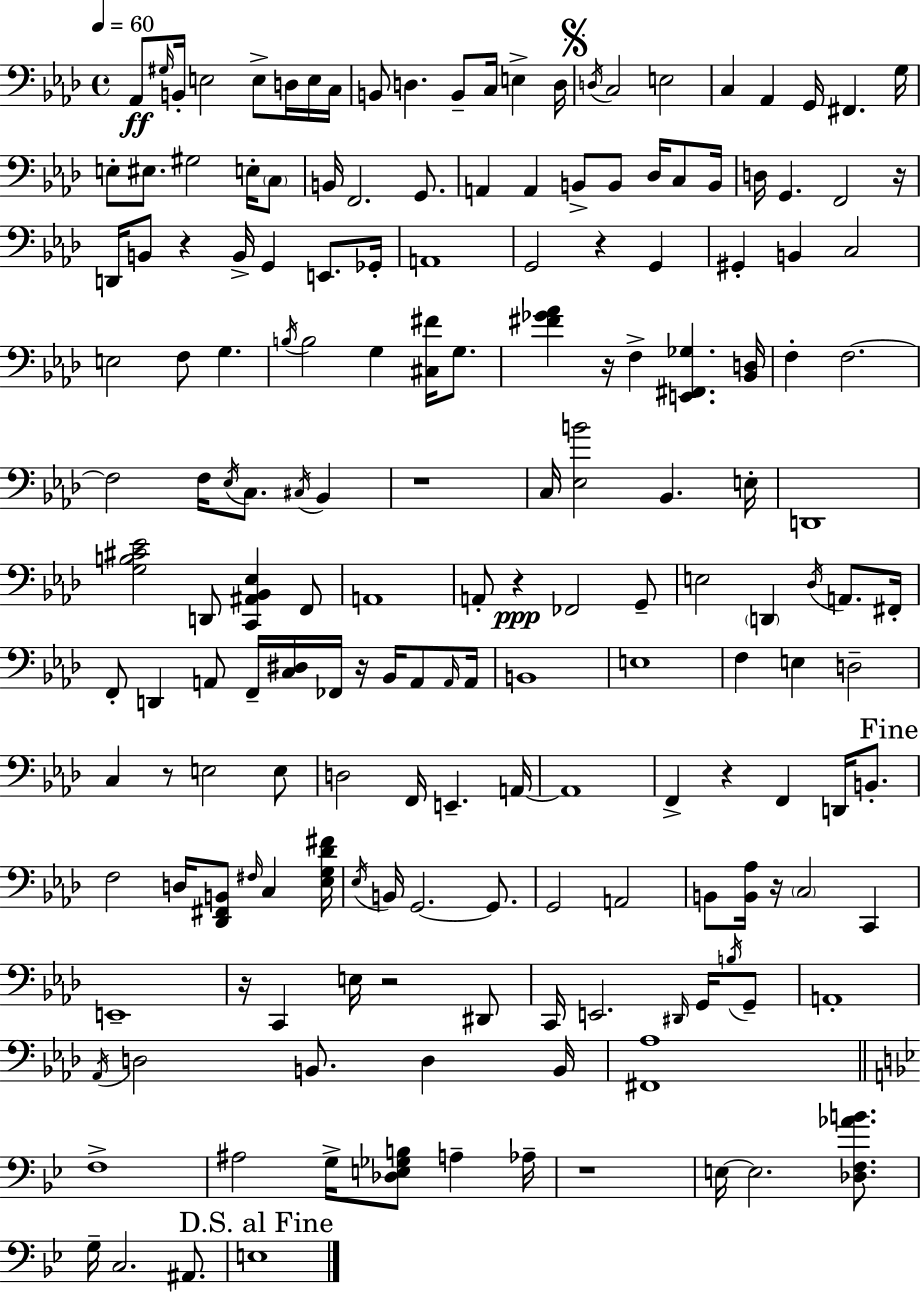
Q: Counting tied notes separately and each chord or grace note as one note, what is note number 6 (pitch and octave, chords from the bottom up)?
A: D3